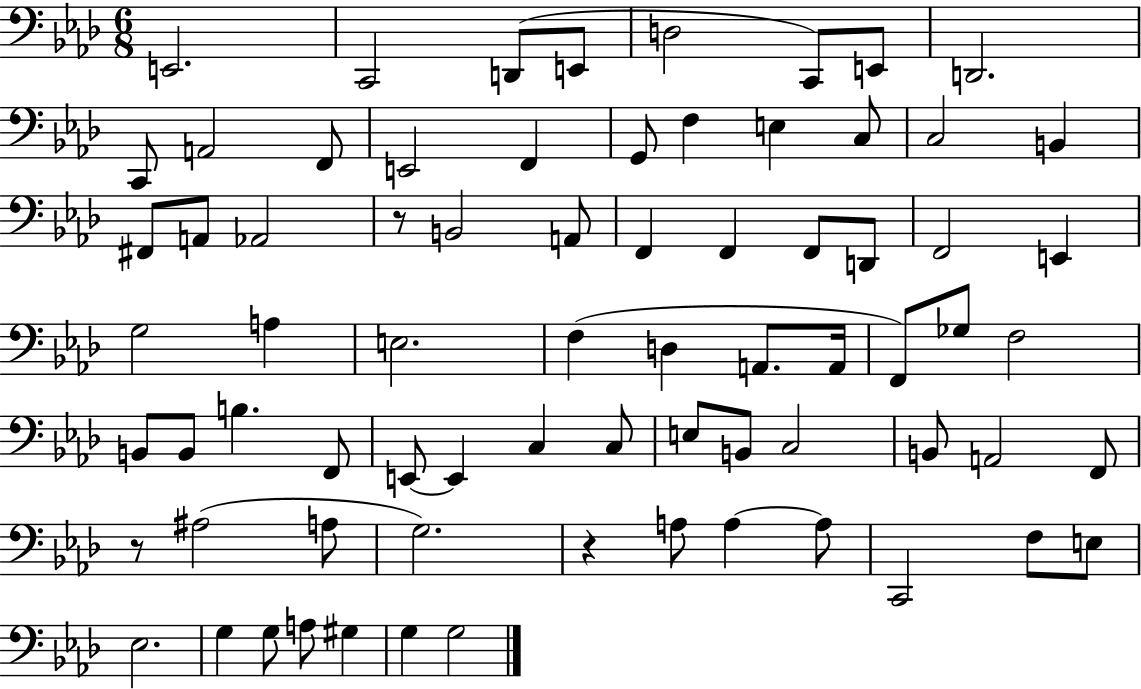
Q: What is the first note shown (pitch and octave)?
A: E2